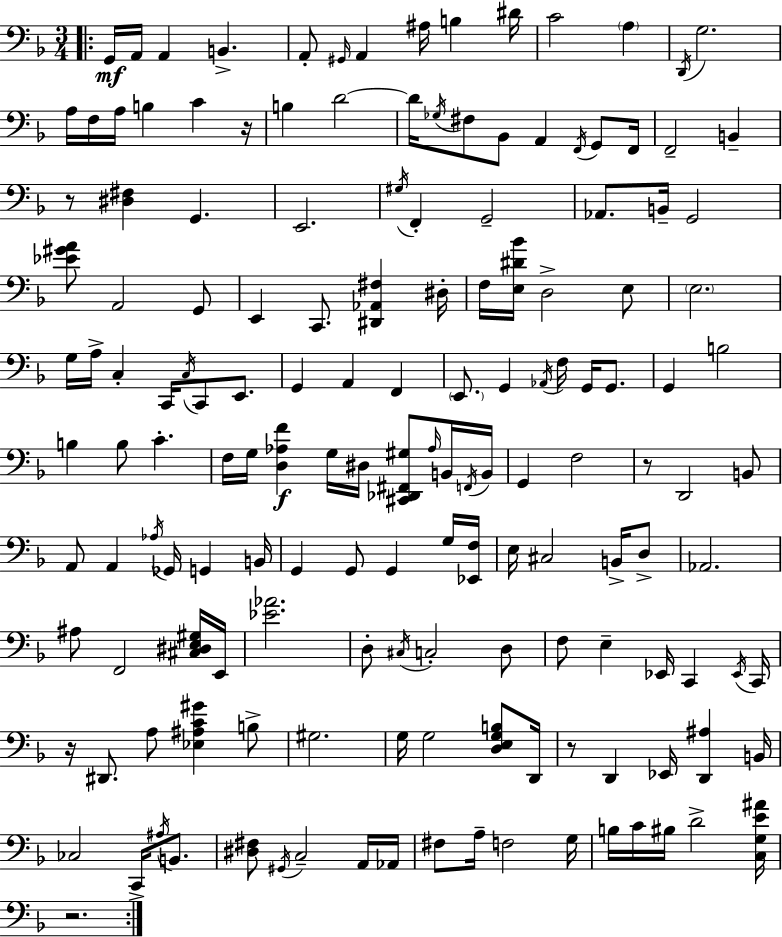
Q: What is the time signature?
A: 3/4